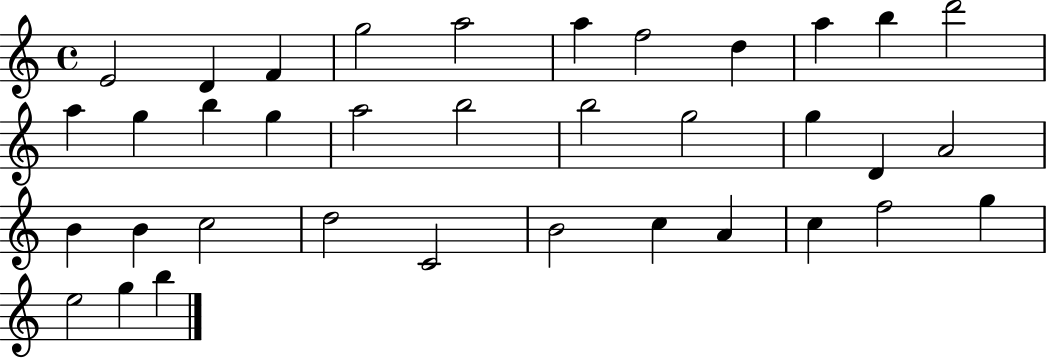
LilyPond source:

{
  \clef treble
  \time 4/4
  \defaultTimeSignature
  \key c \major
  e'2 d'4 f'4 | g''2 a''2 | a''4 f''2 d''4 | a''4 b''4 d'''2 | \break a''4 g''4 b''4 g''4 | a''2 b''2 | b''2 g''2 | g''4 d'4 a'2 | \break b'4 b'4 c''2 | d''2 c'2 | b'2 c''4 a'4 | c''4 f''2 g''4 | \break e''2 g''4 b''4 | \bar "|."
}